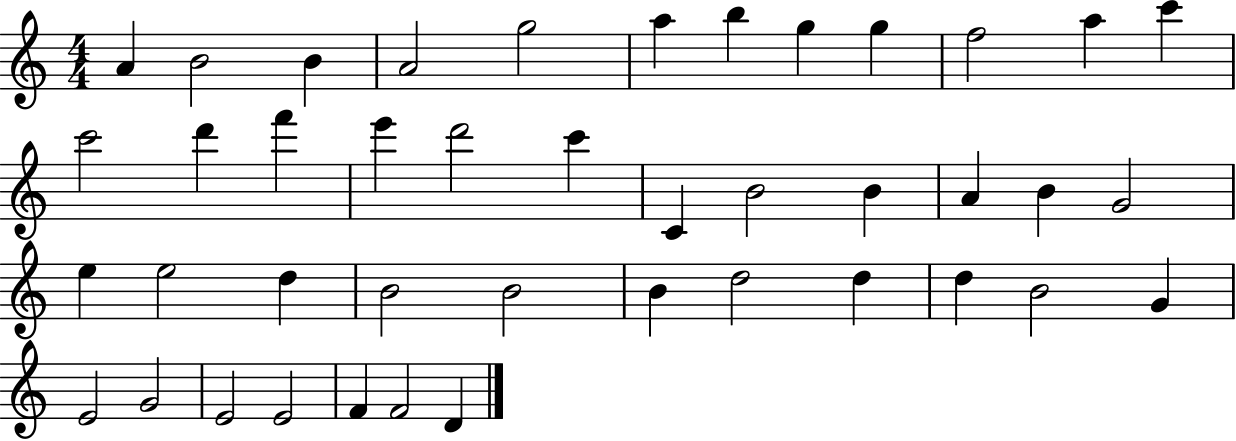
X:1
T:
M:4/4
L:1/8
K:C
A2 B4 B2 | A4 g4 | a2 b2 g2 g2 | f4 a2 c'2 |
c'4 d'2 f'2 | e'2 d'4 c'2 | C2 B4 B2 | A2 B2 G4 |
e2 e4 d2 | B4 B4 | B2 d4 d2 | d2 B4 G2 |
E4 G4 | E4 E4 | F2 F4 D2 |]